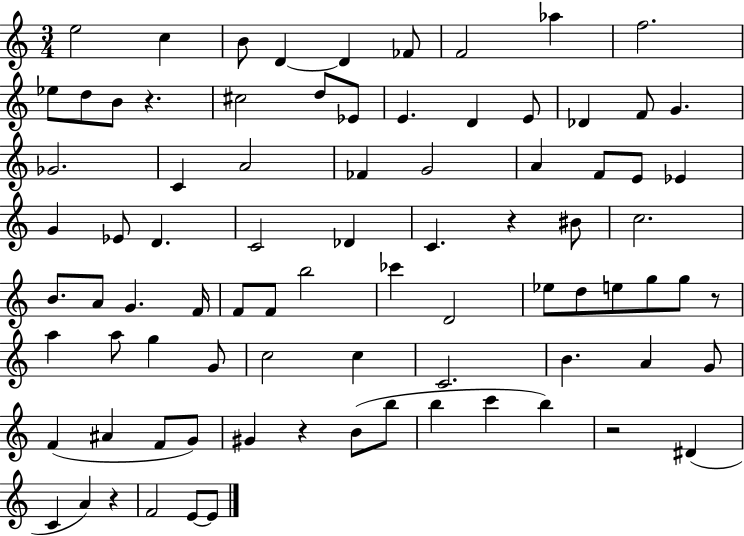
{
  \clef treble
  \numericTimeSignature
  \time 3/4
  \key c \major
  e''2 c''4 | b'8 d'4~ d'4 fes'8 | f'2 aes''4 | f''2. | \break ees''8 d''8 b'8 r4. | cis''2 d''8 ees'8 | e'4. d'4 e'8 | des'4 f'8 g'4. | \break ges'2. | c'4 a'2 | fes'4 g'2 | a'4 f'8 e'8 ees'4 | \break g'4 ees'8 d'4. | c'2 des'4 | c'4. r4 bis'8 | c''2. | \break b'8. a'8 g'4. f'16 | f'8 f'8 b''2 | ces'''4 d'2 | ees''8 d''8 e''8 g''8 g''8 r8 | \break a''4 a''8 g''4 g'8 | c''2 c''4 | c'2. | b'4. a'4 g'8 | \break f'4( ais'4 f'8 g'8) | gis'4 r4 b'8( b''8 | b''4 c'''4 b''4) | r2 dis'4( | \break c'4 a'4) r4 | f'2 e'8~ e'8 | \bar "|."
}